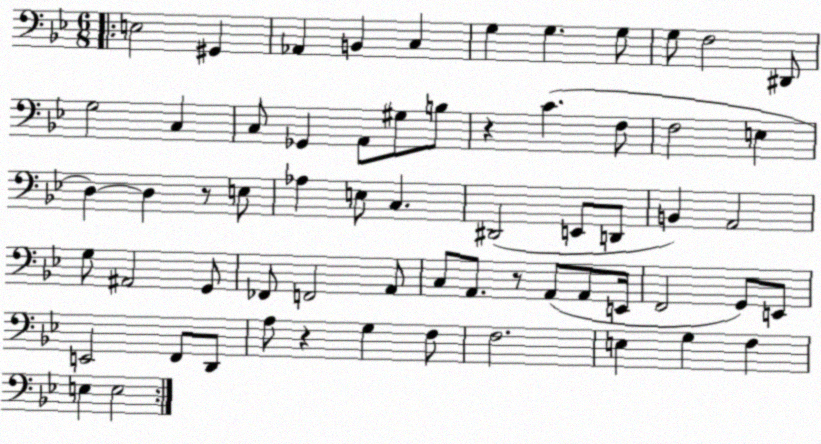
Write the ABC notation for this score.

X:1
T:
M:6/8
L:1/8
K:Bb clef=bass
|: =E,4 ^G,,2 | _A,,2 =B,,2 C,2 | G,2 G,3 G, | G, F,4 ^D,, |
G,4 C,2 | C, _G,,2 A,, ^G, =B, | z2 (C3 F, | F,4 =E,2 |
D,2-) D,2 z =E, | _A,2 =E, C,3 | (^D,,4 =E,, =D,, | =B,,2) A,,4 |
G, ^A,,4 G,, | _F,, =F,,4 A,, | C, A,,3/2 z (A,, A,, =E,,/2 | F,,4 G,,) =E,, |
=E,,4 F,, D,, | A, z2 G,2 F, | F,6 | =E,2 G,2 F,2 |
=E,2 =E,4 :|